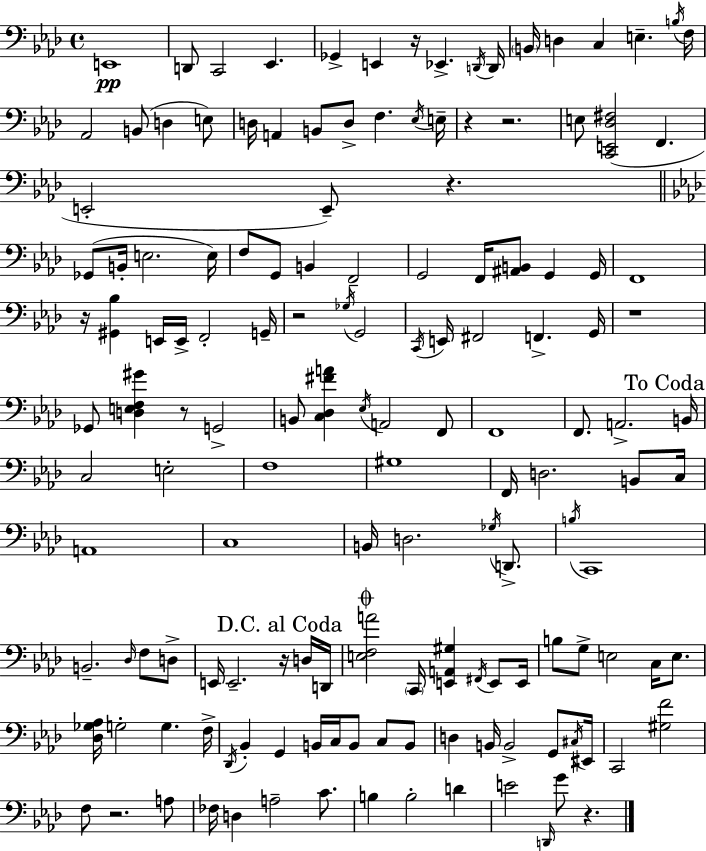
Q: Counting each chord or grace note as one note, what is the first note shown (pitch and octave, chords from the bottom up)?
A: E2